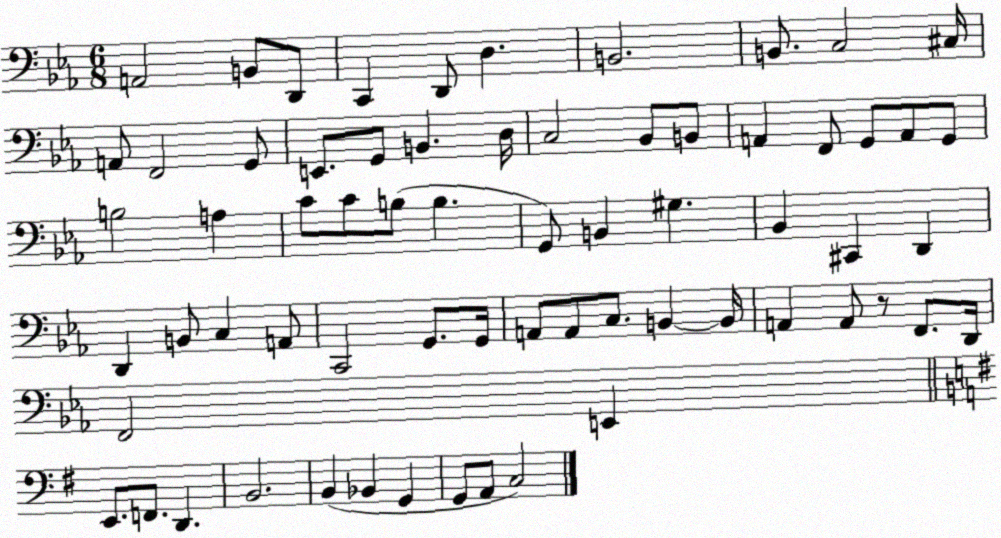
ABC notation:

X:1
T:
M:6/8
L:1/8
K:Eb clef=bass
=A,,4 =B,, D,, | C,,2 D,, D,3 | =B,,6 | =B,,3/2 C,4 ^C,/2 |
=A,, F,,4 G,, | =E,,3/2 G,, =B,,3 D,/2 | C,4 B,, =B,, | =A,,2 F,, G,, =A,, G,, |
=B,4 =A,2 | C C (=B, =B,3 | G,,) =B,,2 ^G,3 | B,,2 ^C,,2 D,,2 |
D,,2 =B,, C,2 =A,, | C,,4 G,,3/2 G,,/2 | =A,, =A,, C,3/2 =B,,2- =B,,/2 | =A,,2 =A,, z F,,3/2 D,,/2 |
F,,4 =E,,2 ||
K:G clef=bass
E,,3/2 =F,,3/2 D,,3 | B,,6 | (B,,2 _B,,2 G,,2 | G,, A,, C,4) |]